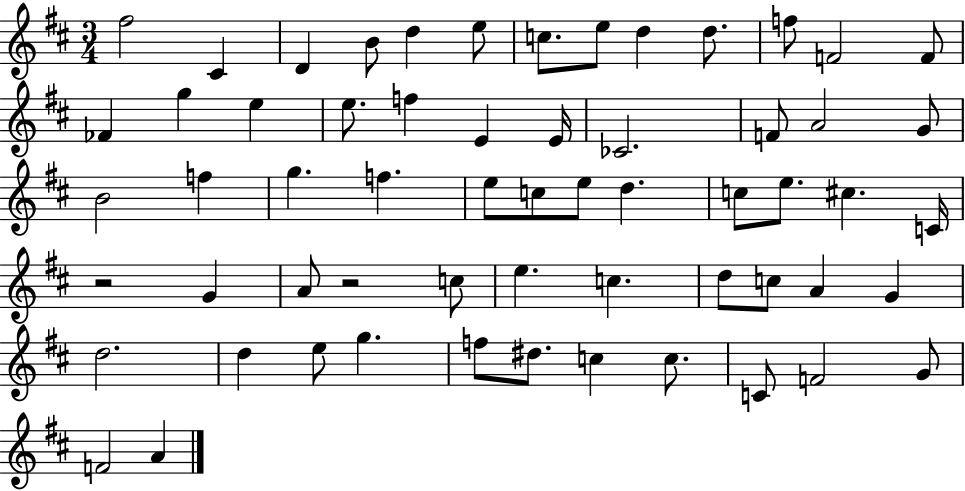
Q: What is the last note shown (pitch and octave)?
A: A4